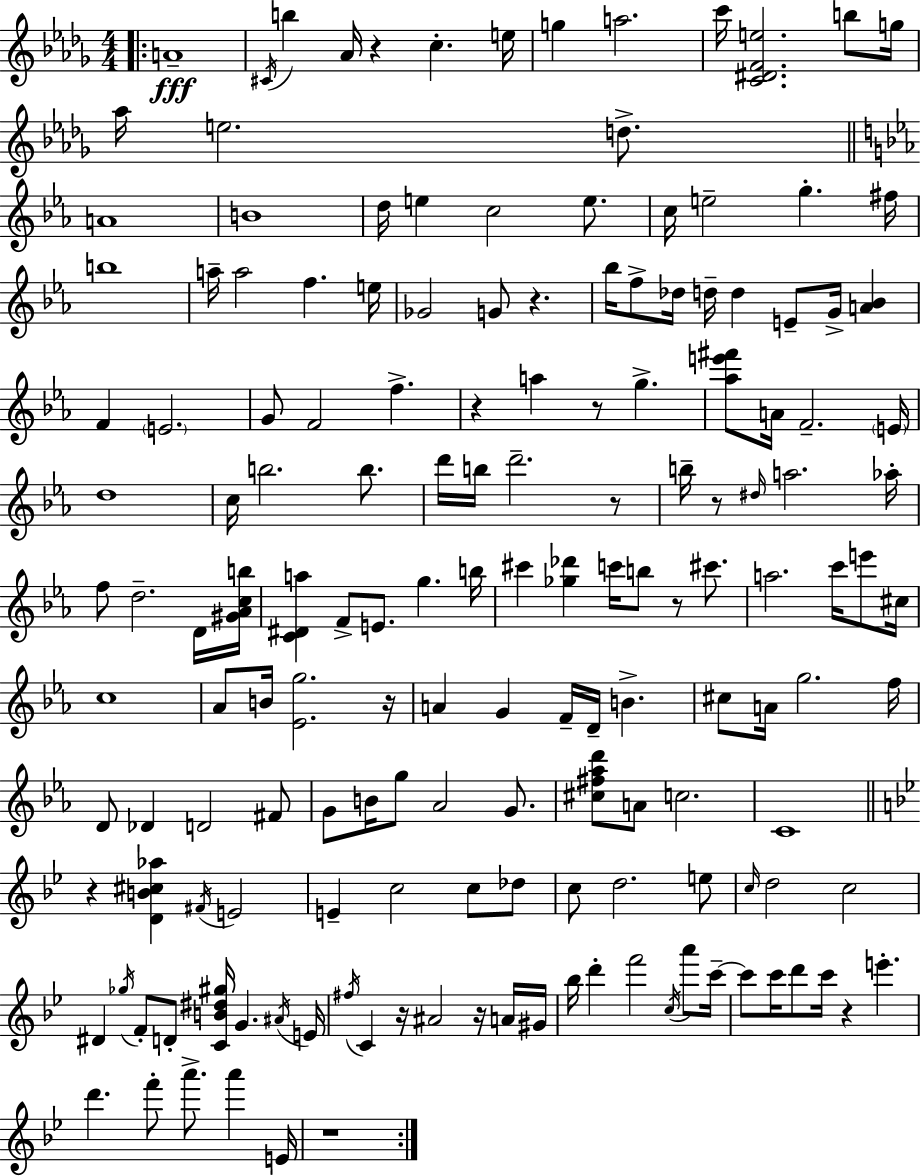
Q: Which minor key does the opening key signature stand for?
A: Bb minor